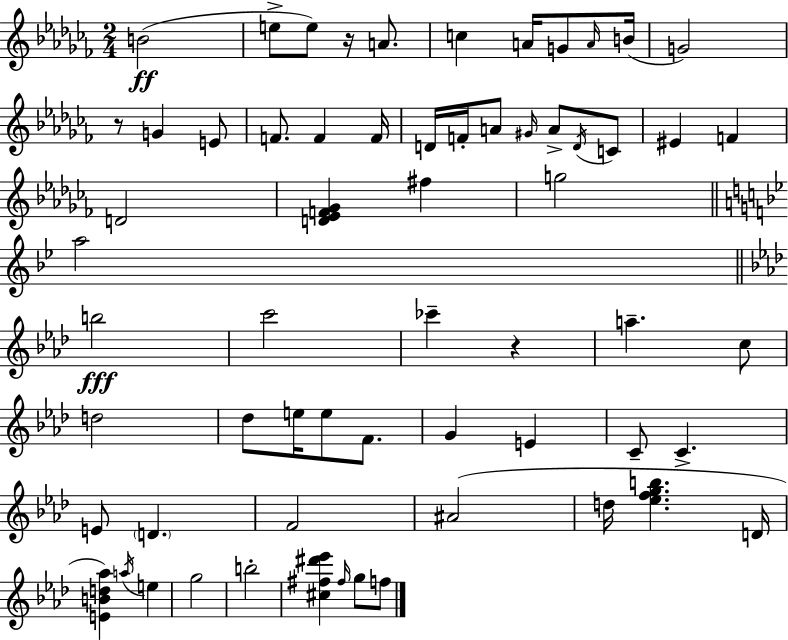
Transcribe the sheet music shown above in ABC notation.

X:1
T:
M:2/4
L:1/8
K:Abm
(!ff!=B4 | !accent!=e =e) z/2 =A3/2 | =c2 =A/2 =G {=A/2} (=B/2 | =G4) |
z =G2 =E | =F3/2 =F2 =F/2 | =D/2 .=F/2 =A {^G/2} !accent!=A {/=D/2} =C | ^E2 =F2 |
=D4 | [=DE=FG]2 ^f2 | =g4 ||
K:Gm
a4 ||
K:Ab
!fff!=b4 | c'4 | !tenuto!_c'2 z2 | !tenuto!=a3 c |
=d4 | d =e/2 =e F3/2 | G2 =E2 | !tenuto!C !accent!C3 |
=E =D3 | F4 | (^A4 | =d/2 [efg=b]3 =D/2 |
[=E=B=da]2) {/=a/2} =e2 | g4 | .=b4 | [^c^f^d'e']2 {^f/2} g =f |]